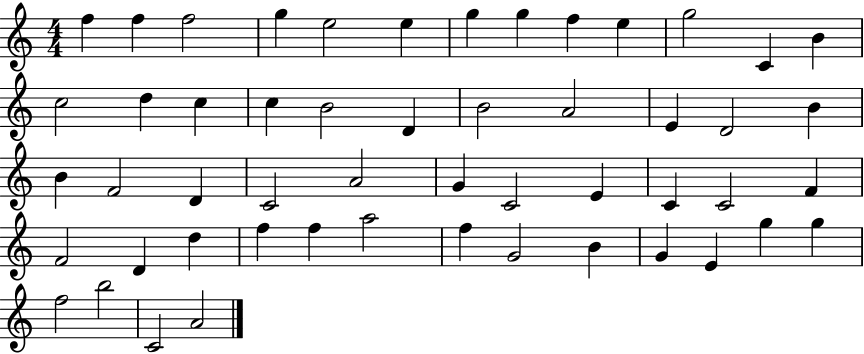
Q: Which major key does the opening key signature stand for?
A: C major